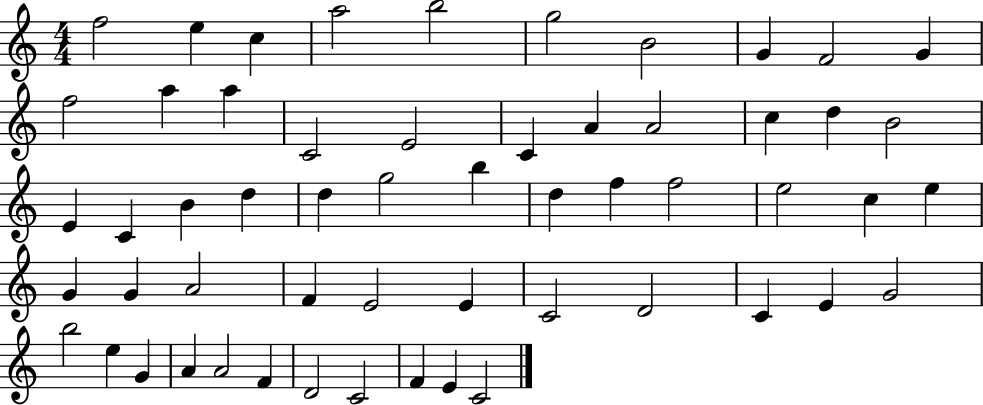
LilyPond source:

{
  \clef treble
  \numericTimeSignature
  \time 4/4
  \key c \major
  f''2 e''4 c''4 | a''2 b''2 | g''2 b'2 | g'4 f'2 g'4 | \break f''2 a''4 a''4 | c'2 e'2 | c'4 a'4 a'2 | c''4 d''4 b'2 | \break e'4 c'4 b'4 d''4 | d''4 g''2 b''4 | d''4 f''4 f''2 | e''2 c''4 e''4 | \break g'4 g'4 a'2 | f'4 e'2 e'4 | c'2 d'2 | c'4 e'4 g'2 | \break b''2 e''4 g'4 | a'4 a'2 f'4 | d'2 c'2 | f'4 e'4 c'2 | \break \bar "|."
}